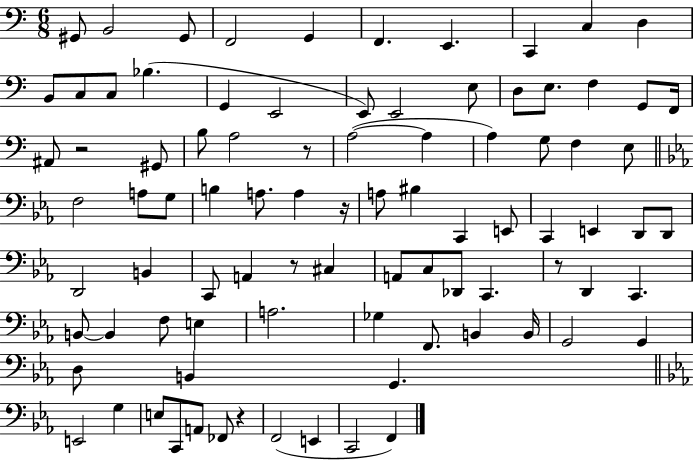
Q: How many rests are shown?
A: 6